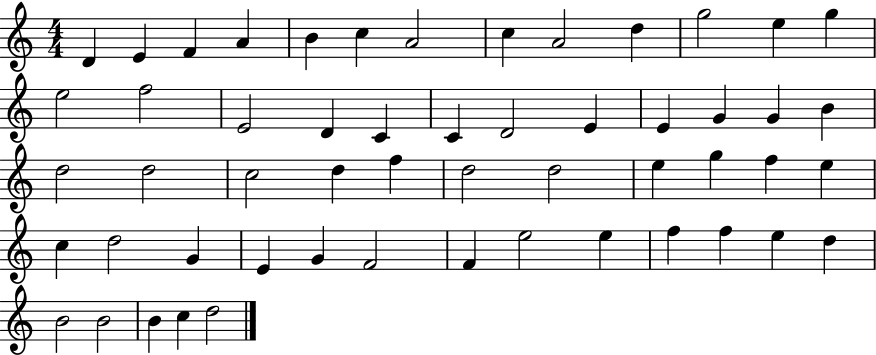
D4/q E4/q F4/q A4/q B4/q C5/q A4/h C5/q A4/h D5/q G5/h E5/q G5/q E5/h F5/h E4/h D4/q C4/q C4/q D4/h E4/q E4/q G4/q G4/q B4/q D5/h D5/h C5/h D5/q F5/q D5/h D5/h E5/q G5/q F5/q E5/q C5/q D5/h G4/q E4/q G4/q F4/h F4/q E5/h E5/q F5/q F5/q E5/q D5/q B4/h B4/h B4/q C5/q D5/h